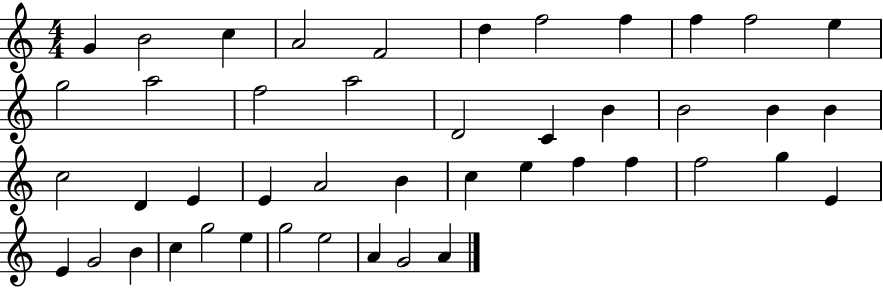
{
  \clef treble
  \numericTimeSignature
  \time 4/4
  \key c \major
  g'4 b'2 c''4 | a'2 f'2 | d''4 f''2 f''4 | f''4 f''2 e''4 | \break g''2 a''2 | f''2 a''2 | d'2 c'4 b'4 | b'2 b'4 b'4 | \break c''2 d'4 e'4 | e'4 a'2 b'4 | c''4 e''4 f''4 f''4 | f''2 g''4 e'4 | \break e'4 g'2 b'4 | c''4 g''2 e''4 | g''2 e''2 | a'4 g'2 a'4 | \break \bar "|."
}